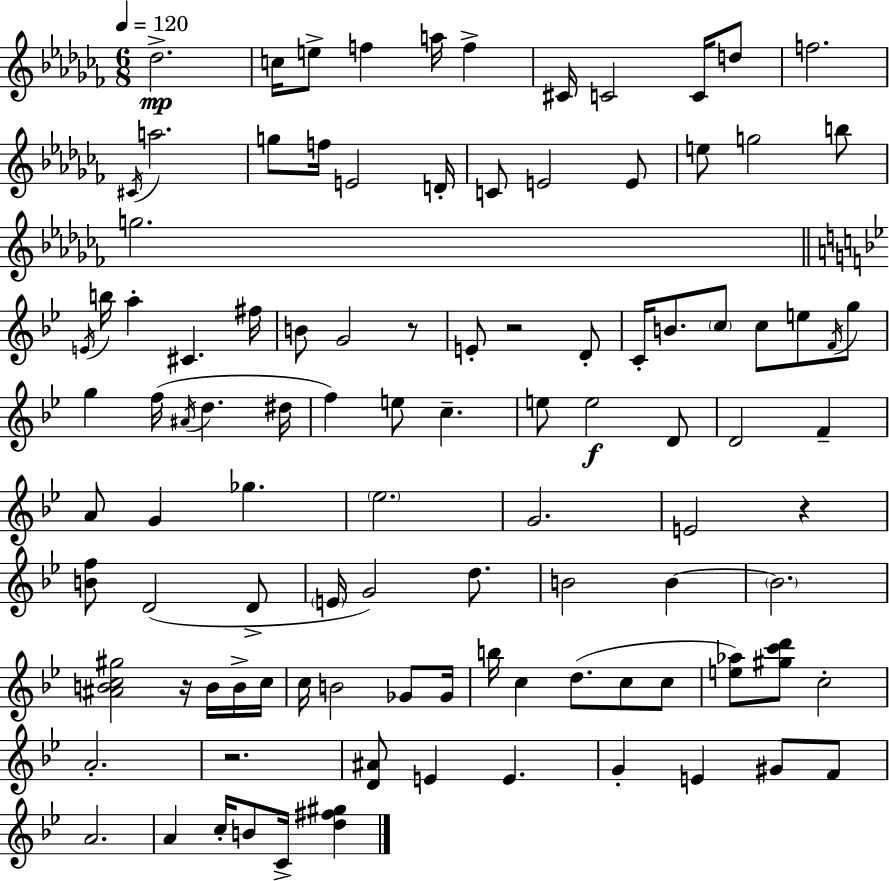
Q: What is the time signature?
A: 6/8